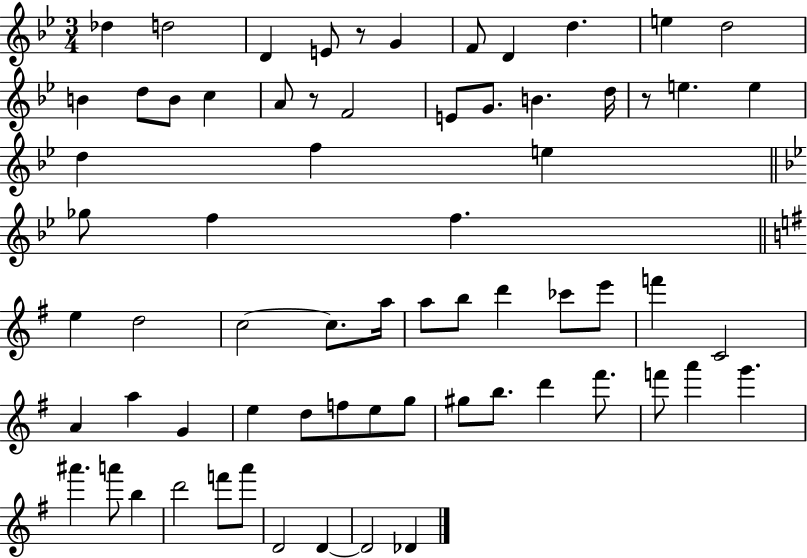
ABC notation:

X:1
T:
M:3/4
L:1/8
K:Bb
_d2 =d4 | D2 =E z G2 | F D2 d3 | =e2 d4 |
=B2 d =B c2 | A z F4 | =E G3/2 =B3 d/2 | z =e3 =e2 |
d2 f2 =e2 ||
K:Bb
_g f2 f3 ||
K:G
e2 d4 | c4- c3/2 a/2 | a b d'2 _c' e' | =f'2 C4 |
A2 a2 G2 | e2 d =f e g | ^g b3/2 d'2 f'3/2 | =f' a'2 g'3 |
^a'3 =a' b2 | d'4 =f' a' | D4 D2- | D4 _D2 |]